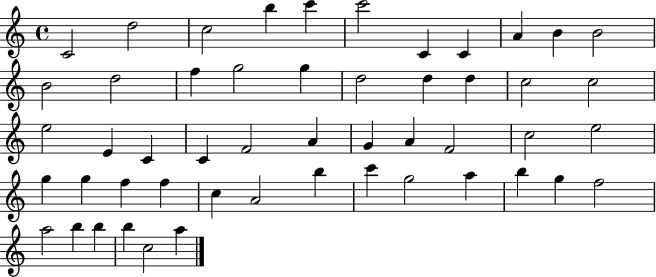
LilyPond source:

{
  \clef treble
  \time 4/4
  \defaultTimeSignature
  \key c \major
  c'2 d''2 | c''2 b''4 c'''4 | c'''2 c'4 c'4 | a'4 b'4 b'2 | \break b'2 d''2 | f''4 g''2 g''4 | d''2 d''4 d''4 | c''2 c''2 | \break e''2 e'4 c'4 | c'4 f'2 a'4 | g'4 a'4 f'2 | c''2 e''2 | \break g''4 g''4 f''4 f''4 | c''4 a'2 b''4 | c'''4 g''2 a''4 | b''4 g''4 f''2 | \break a''2 b''4 b''4 | b''4 c''2 a''4 | \bar "|."
}